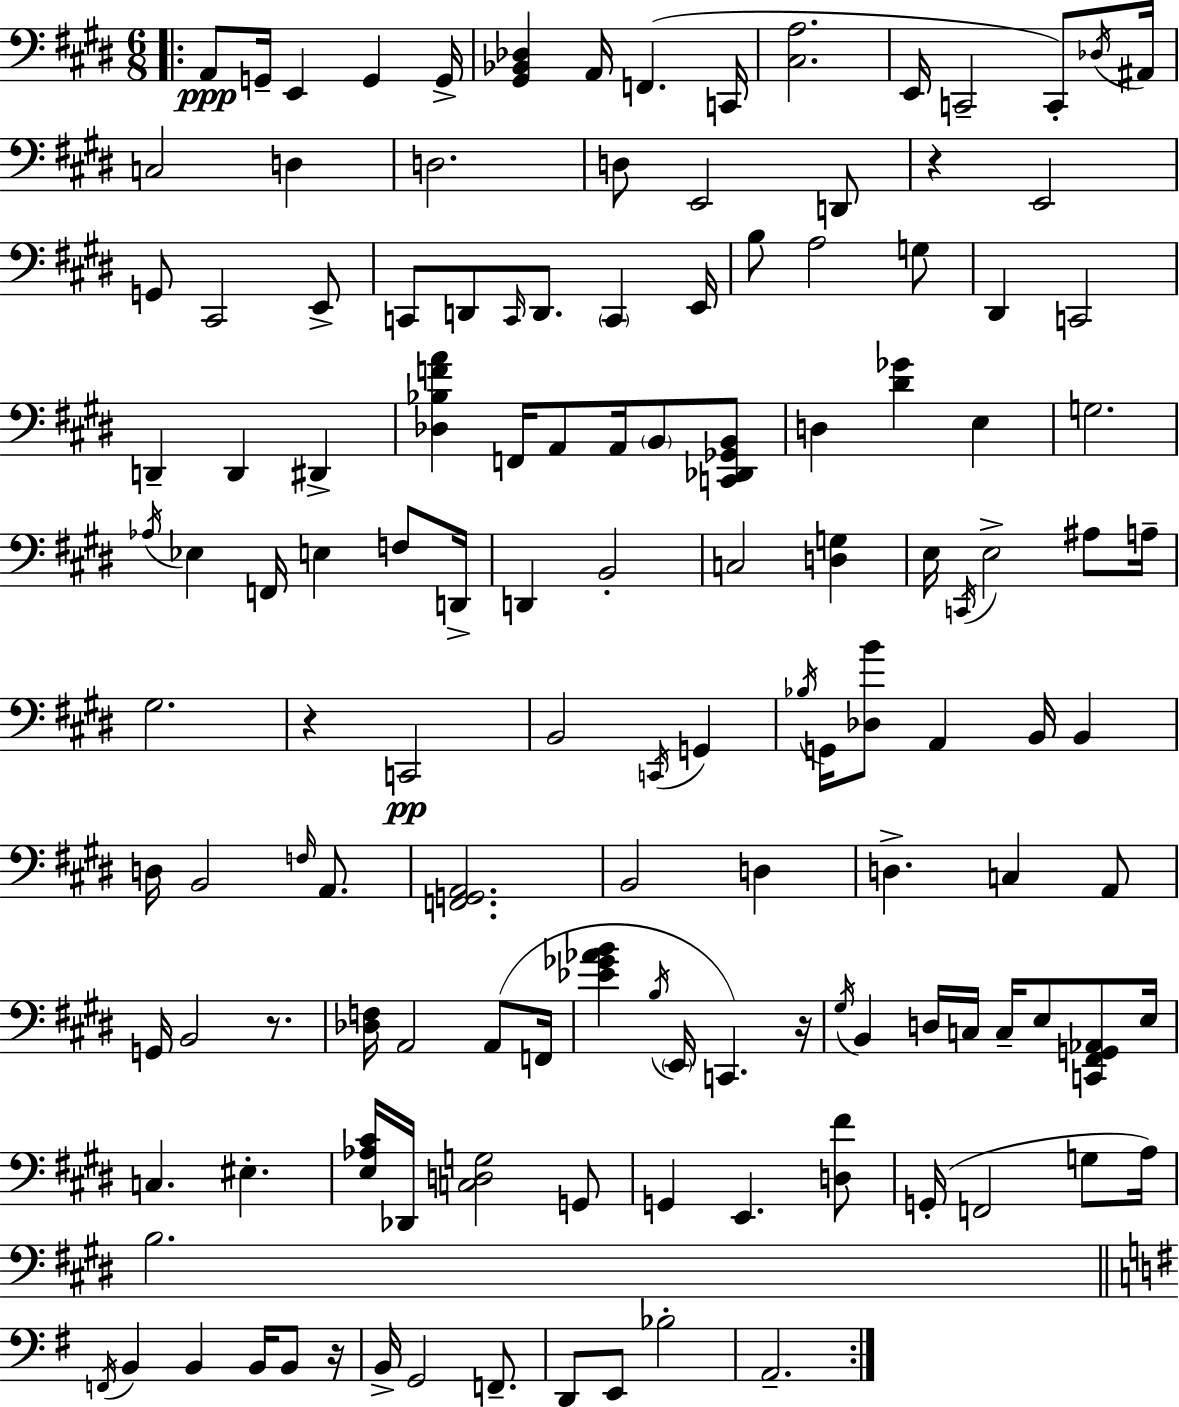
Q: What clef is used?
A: bass